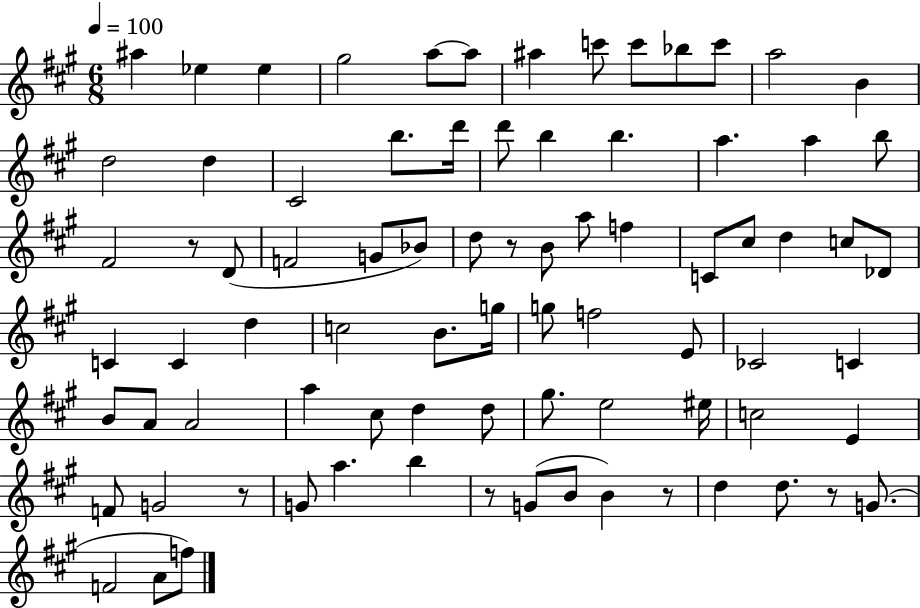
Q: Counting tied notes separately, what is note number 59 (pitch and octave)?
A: E#5